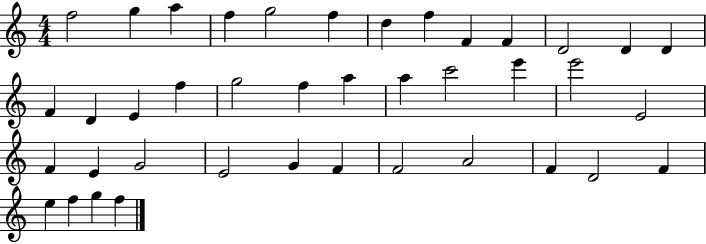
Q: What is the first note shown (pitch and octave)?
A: F5